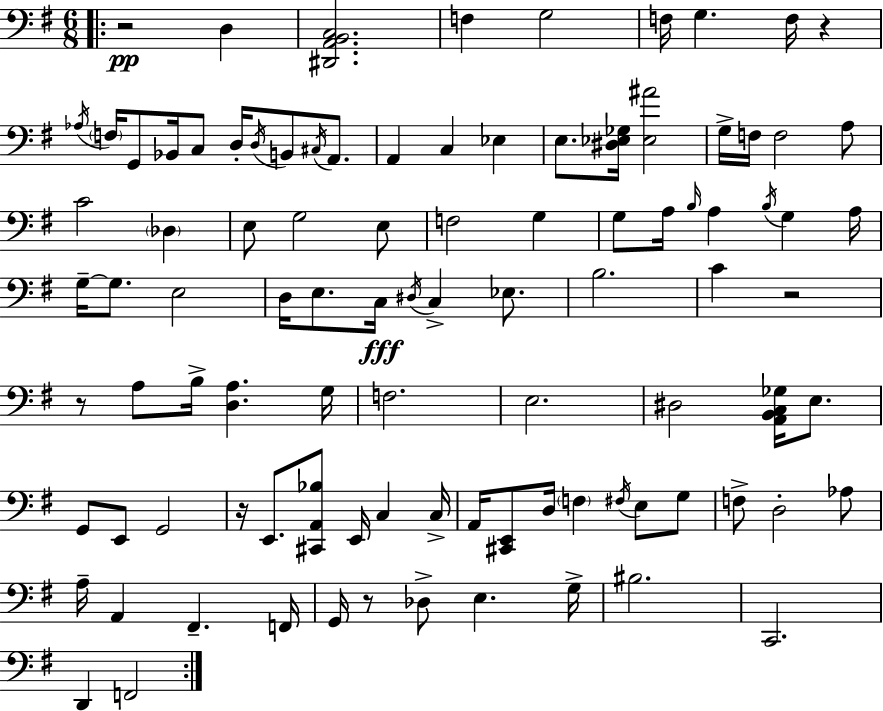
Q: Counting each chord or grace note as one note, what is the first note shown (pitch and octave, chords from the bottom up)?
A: D3